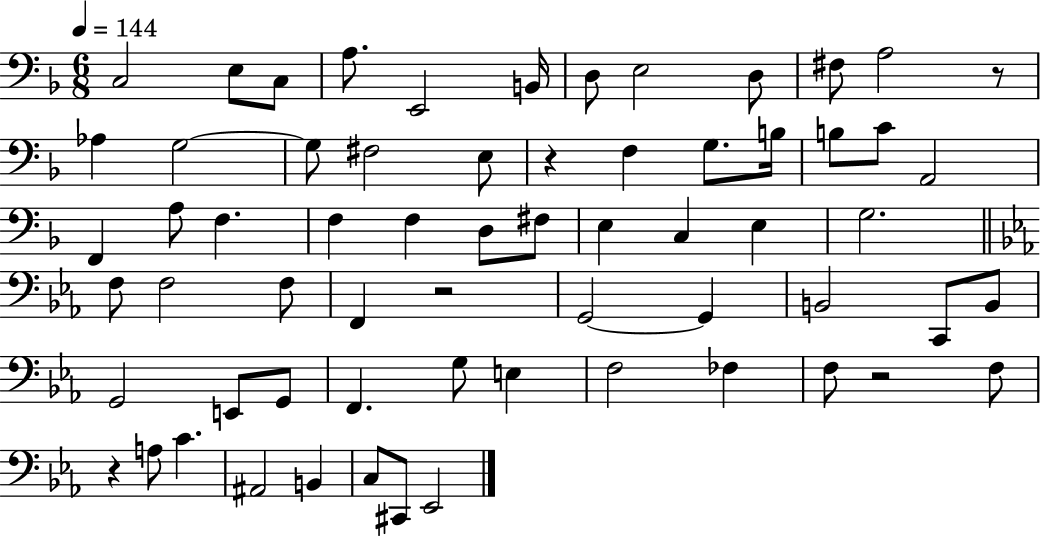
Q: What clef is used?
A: bass